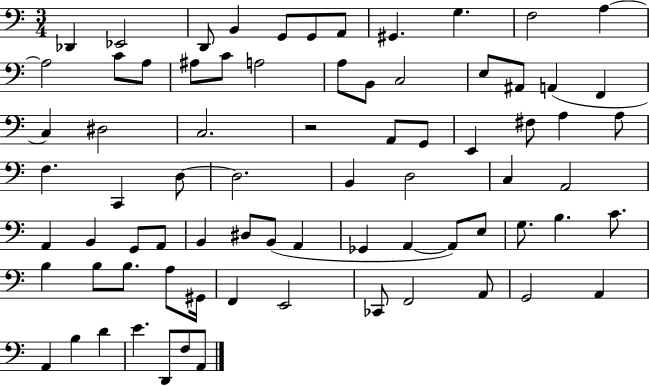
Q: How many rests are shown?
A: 1